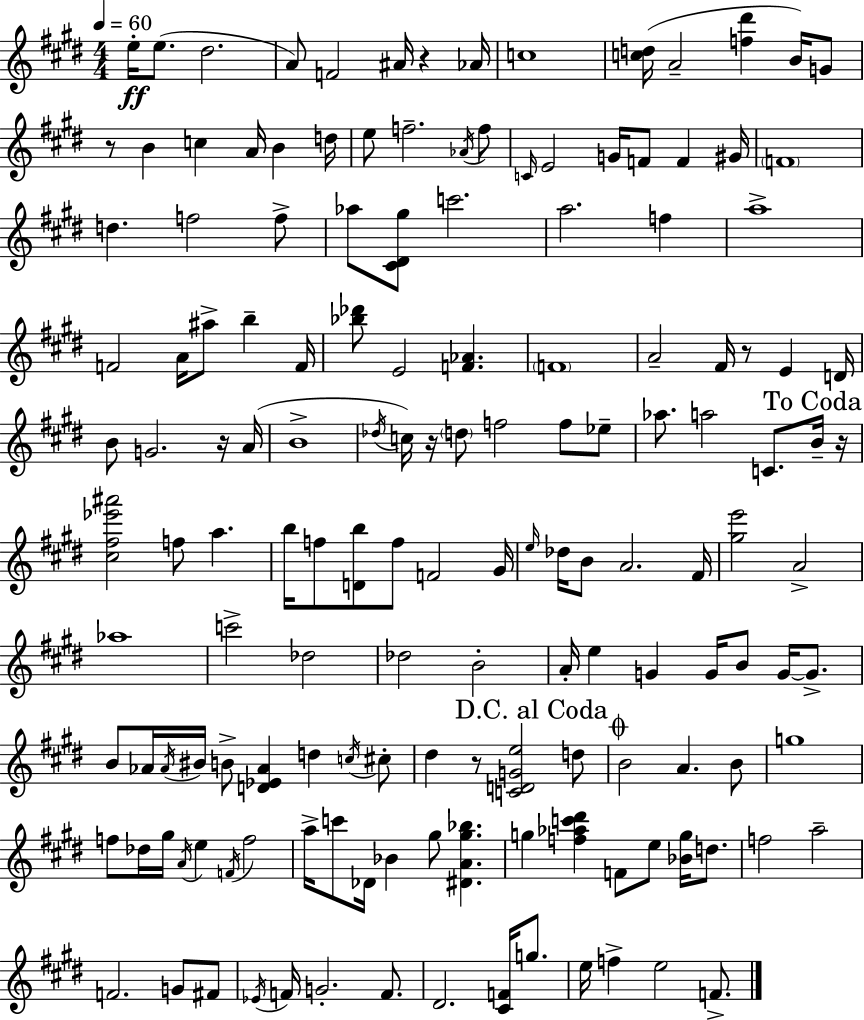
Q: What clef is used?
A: treble